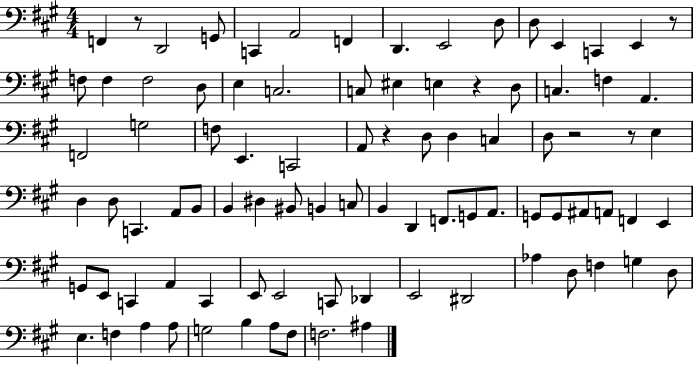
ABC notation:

X:1
T:
M:4/4
L:1/8
K:A clef=bass
=F,,2 z D,,4 =G,, | =C,,2 A,,4 =F,,2 | D,,3 E,,4 D, | D, E,,2 =C,,2 E,,2 z |
=F, =F,2 =F,4 D, | E,2 =C,6 | =C, ^E,2 =E,2 z2 D, | =C,3 =F,2 A,,3 |
=F,,4 =G,4 | =F, E,,3 =C,,4 | A,, z2 D, D,2 =C,2 | D, z4 z E,2 |
D,2 D, =C,,3 A,, B,, | B,,2 ^D,2 ^B,, =B,,2 =C, | B,,2 D,,2 =F,,3/2 =G,, A,,3/2 | =G,, =G,, ^A,, =A,, =F,,2 E,,2 |
=G,, E,, =C,,2 A,,2 =C,,2 | E,, E,,4 =C,, _D,,2 | E,,4 ^D,,4 | _A,2 D, =F,2 =G,2 D, |
E,3 =F,2 A,2 A, | =G,4 B,2 A, F, | =F,6 ^A,2 |]